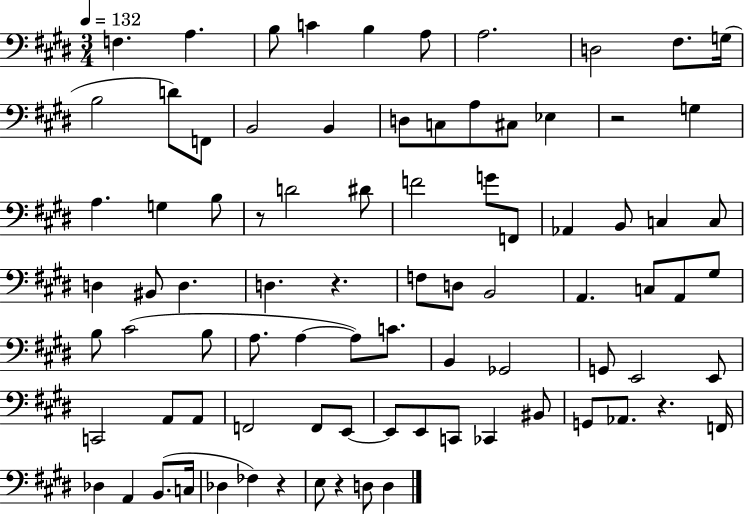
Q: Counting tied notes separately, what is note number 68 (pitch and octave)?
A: G2